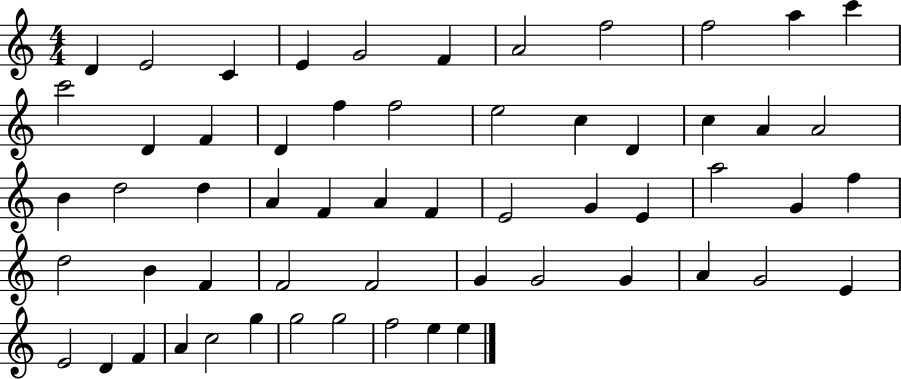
{
  \clef treble
  \numericTimeSignature
  \time 4/4
  \key c \major
  d'4 e'2 c'4 | e'4 g'2 f'4 | a'2 f''2 | f''2 a''4 c'''4 | \break c'''2 d'4 f'4 | d'4 f''4 f''2 | e''2 c''4 d'4 | c''4 a'4 a'2 | \break b'4 d''2 d''4 | a'4 f'4 a'4 f'4 | e'2 g'4 e'4 | a''2 g'4 f''4 | \break d''2 b'4 f'4 | f'2 f'2 | g'4 g'2 g'4 | a'4 g'2 e'4 | \break e'2 d'4 f'4 | a'4 c''2 g''4 | g''2 g''2 | f''2 e''4 e''4 | \break \bar "|."
}